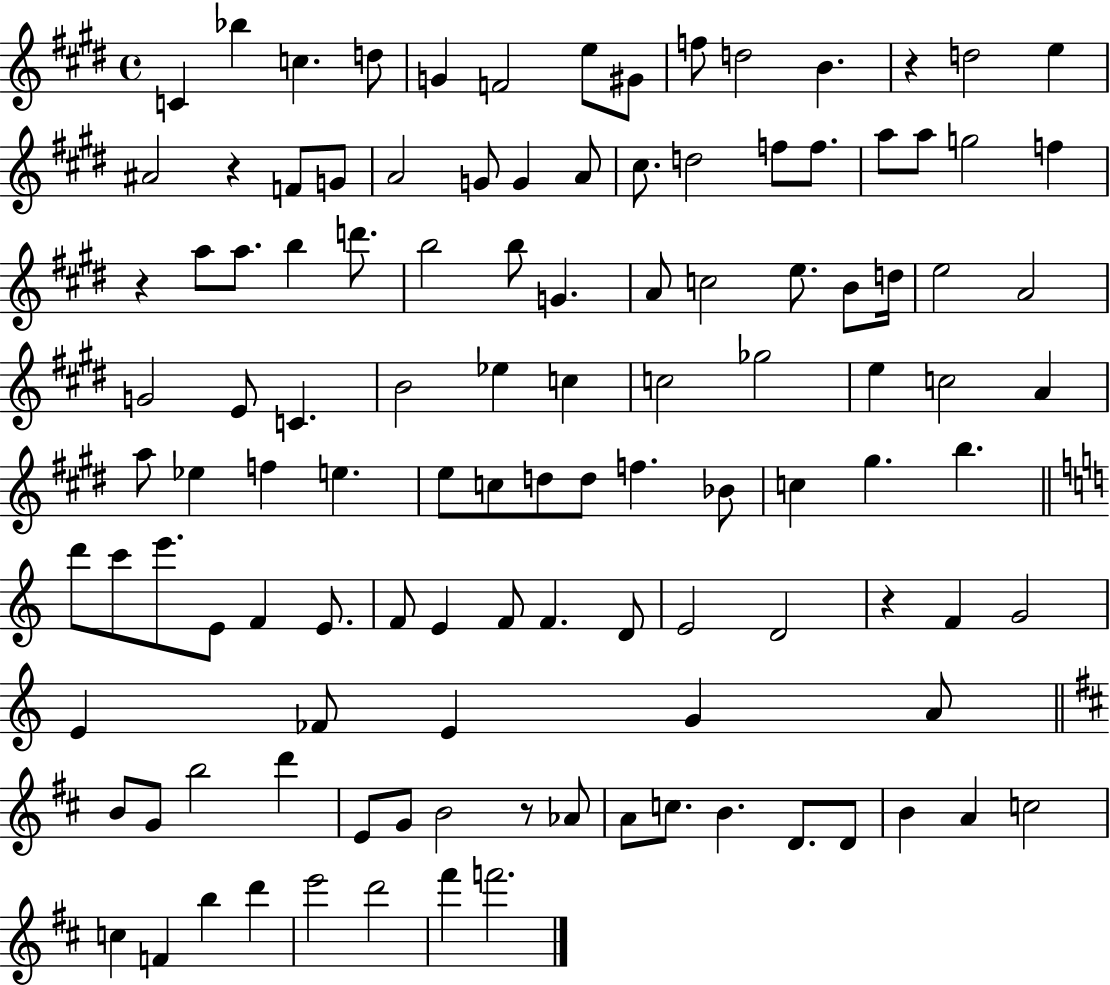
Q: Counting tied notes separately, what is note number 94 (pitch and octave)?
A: Ab4